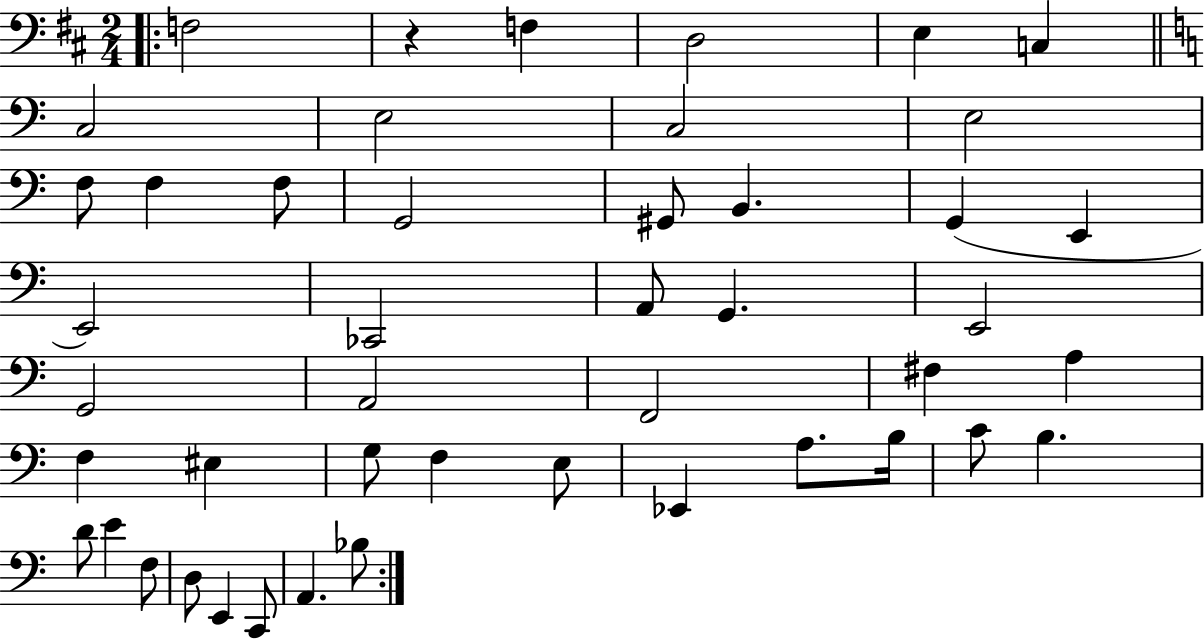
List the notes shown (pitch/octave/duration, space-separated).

F3/h R/q F3/q D3/h E3/q C3/q C3/h E3/h C3/h E3/h F3/e F3/q F3/e G2/h G#2/e B2/q. G2/q E2/q E2/h Cb2/h A2/e G2/q. E2/h G2/h A2/h F2/h F#3/q A3/q F3/q E#3/q G3/e F3/q E3/e Eb2/q A3/e. B3/s C4/e B3/q. D4/e E4/q F3/e D3/e E2/q C2/e A2/q. Bb3/e